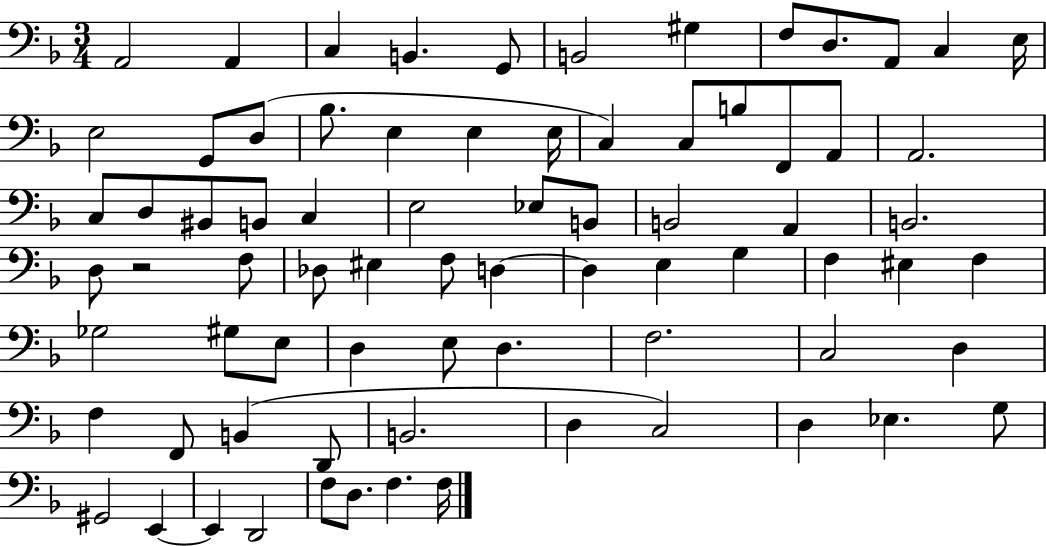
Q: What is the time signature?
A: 3/4